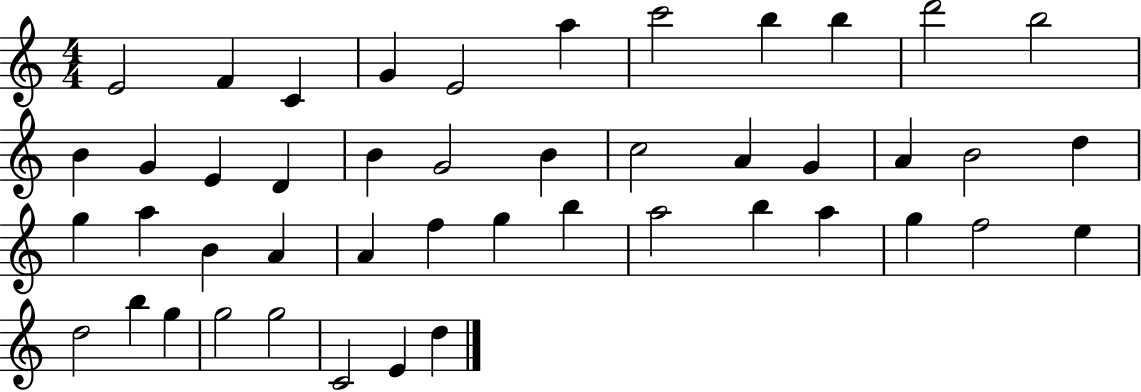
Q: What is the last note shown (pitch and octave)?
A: D5